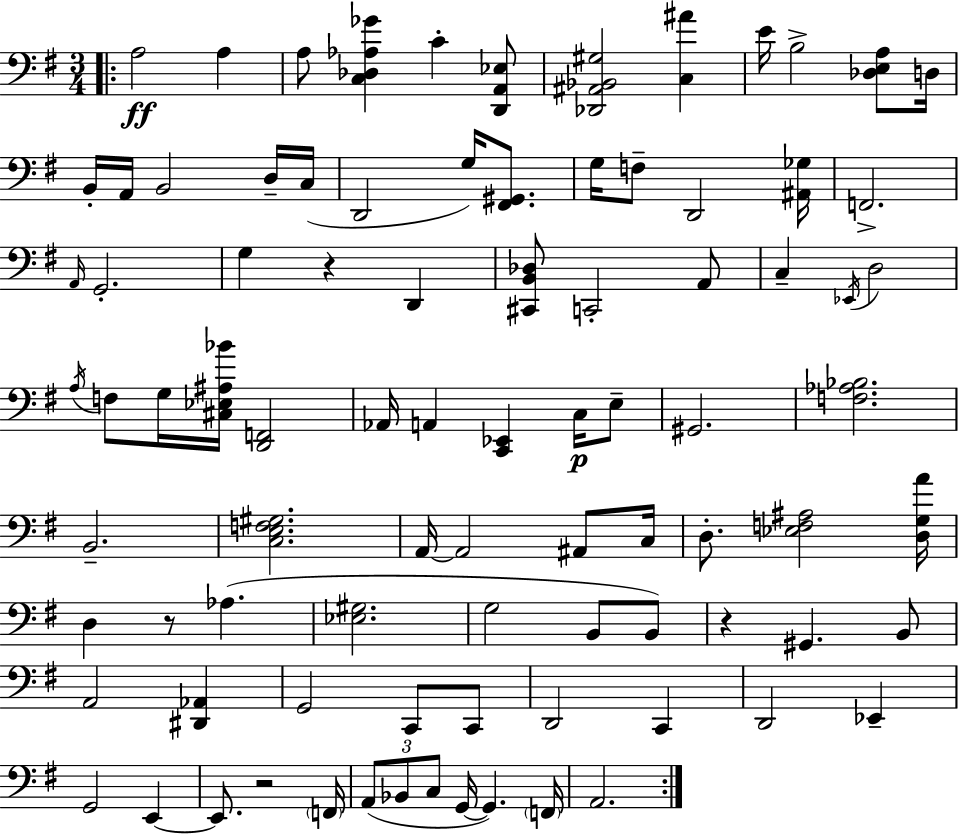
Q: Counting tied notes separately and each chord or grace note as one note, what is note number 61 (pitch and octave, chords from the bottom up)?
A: B2